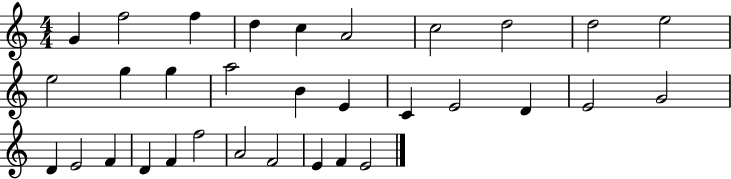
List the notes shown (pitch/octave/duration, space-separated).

G4/q F5/h F5/q D5/q C5/q A4/h C5/h D5/h D5/h E5/h E5/h G5/q G5/q A5/h B4/q E4/q C4/q E4/h D4/q E4/h G4/h D4/q E4/h F4/q D4/q F4/q F5/h A4/h F4/h E4/q F4/q E4/h